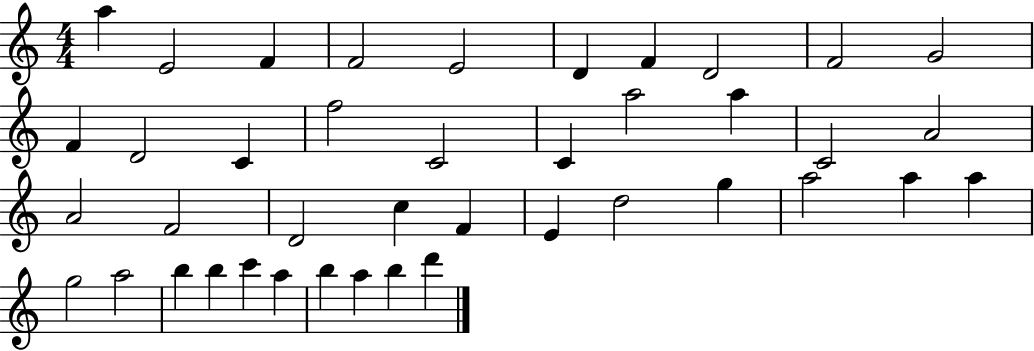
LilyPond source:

{
  \clef treble
  \numericTimeSignature
  \time 4/4
  \key c \major
  a''4 e'2 f'4 | f'2 e'2 | d'4 f'4 d'2 | f'2 g'2 | \break f'4 d'2 c'4 | f''2 c'2 | c'4 a''2 a''4 | c'2 a'2 | \break a'2 f'2 | d'2 c''4 f'4 | e'4 d''2 g''4 | a''2 a''4 a''4 | \break g''2 a''2 | b''4 b''4 c'''4 a''4 | b''4 a''4 b''4 d'''4 | \bar "|."
}